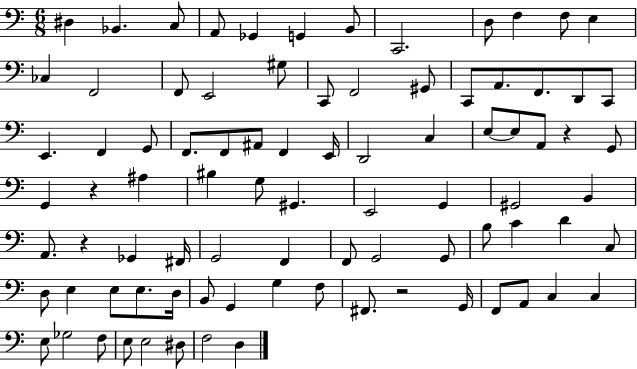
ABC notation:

X:1
T:
M:6/8
L:1/8
K:C clef=bass
^D,2 _B,,3 C, | A,, _G,,2 =G,,2 B,, | C,,6 | D, F,2 F, E,2 |
_C,2 F,,4 | F,, E,,4 ^G, | C,, F,,4 ^G,, | C,, A,,3/2 F,,3/2 D,, C,, |
E,,3 F,,2 G,, | F,,3/2 F,, ^A,, F,,2 E,,/2 | D,,4 C,2 | E,- E, A,, z2 G,, |
G,,2 z2 ^A,2 | ^B,2 G, ^G,,3 | E,,4 G,,2 | ^G,,4 B,,2 |
A,,3/2 z2 _G,,2 ^F,,/2 | G,,4 F,,2 | F,, G,,4 G,, | B, C2 D2 C, |
D, E,2 E, E,3/2 D,/2 | B,, G,,2 G,2 F, | ^F,,3/2 z4 G,,/2 | F,, A,, C,2 C,2 |
E, _G,4 F, | E, E,4 ^D, | F,4 D,2 |]